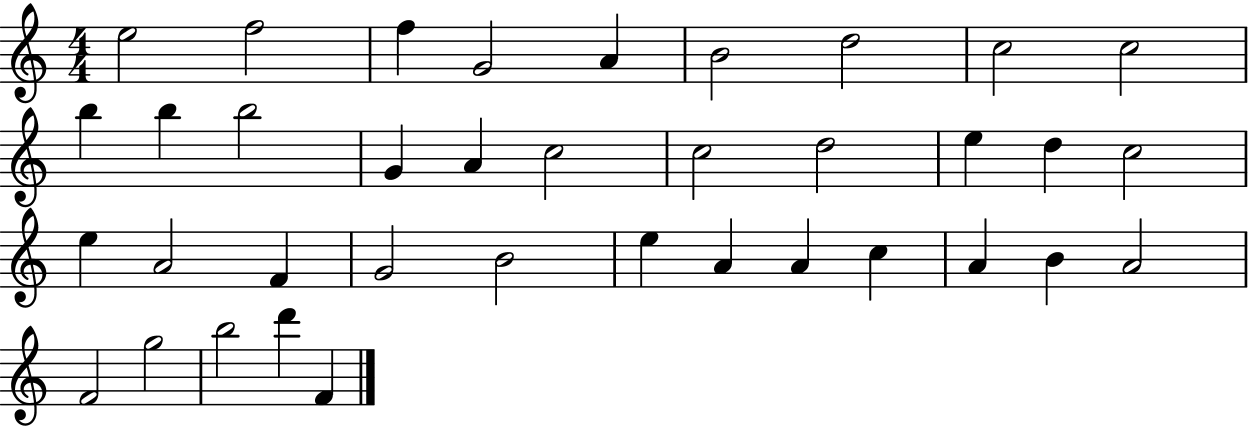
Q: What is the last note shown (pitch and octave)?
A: F4